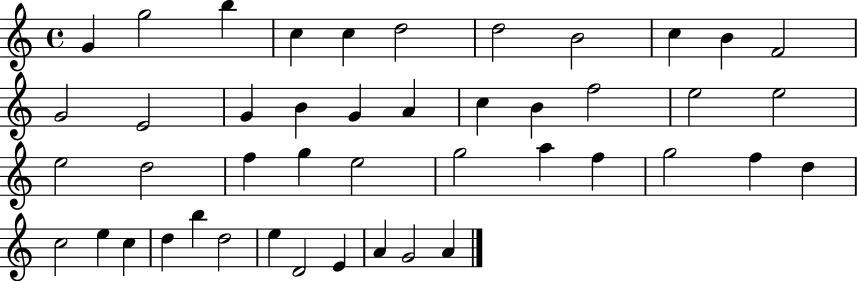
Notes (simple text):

G4/q G5/h B5/q C5/q C5/q D5/h D5/h B4/h C5/q B4/q F4/h G4/h E4/h G4/q B4/q G4/q A4/q C5/q B4/q F5/h E5/h E5/h E5/h D5/h F5/q G5/q E5/h G5/h A5/q F5/q G5/h F5/q D5/q C5/h E5/q C5/q D5/q B5/q D5/h E5/q D4/h E4/q A4/q G4/h A4/q